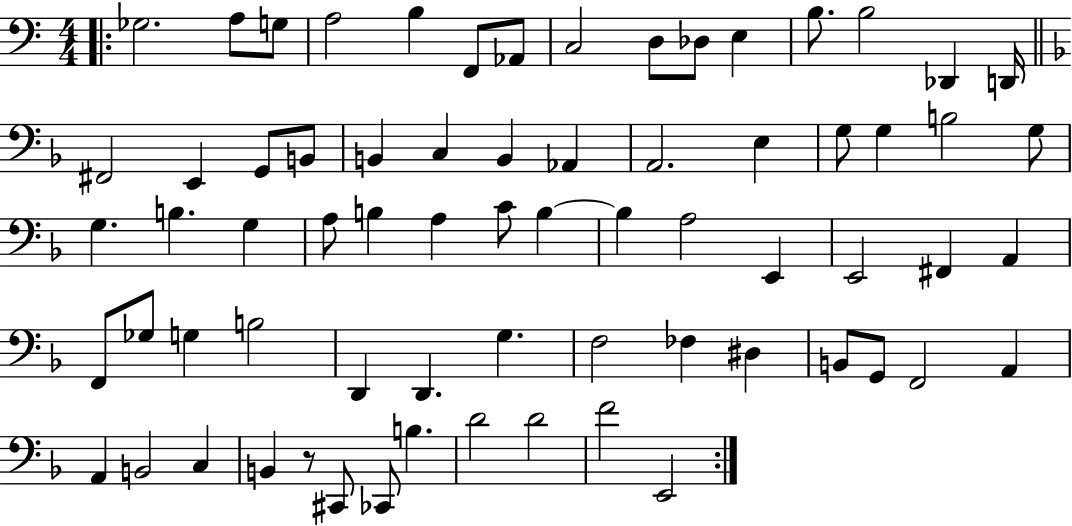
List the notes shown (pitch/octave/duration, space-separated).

Gb3/h. A3/e G3/e A3/h B3/q F2/e Ab2/e C3/h D3/e Db3/e E3/q B3/e. B3/h Db2/q D2/s F#2/h E2/q G2/e B2/e B2/q C3/q B2/q Ab2/q A2/h. E3/q G3/e G3/q B3/h G3/e G3/q. B3/q. G3/q A3/e B3/q A3/q C4/e B3/q B3/q A3/h E2/q E2/h F#2/q A2/q F2/e Gb3/e G3/q B3/h D2/q D2/q. G3/q. F3/h Fb3/q D#3/q B2/e G2/e F2/h A2/q A2/q B2/h C3/q B2/q R/e C#2/e Cb2/e B3/q. D4/h D4/h F4/h E2/h